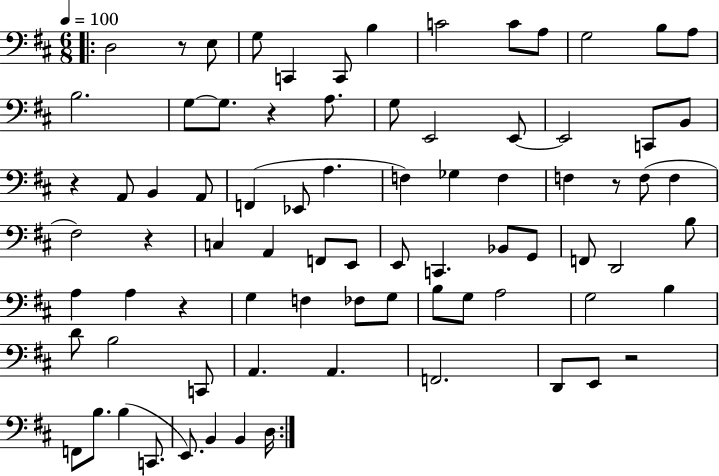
X:1
T:
M:6/8
L:1/8
Q:1/4=100
K:D clef=bass
|: D,4 z E, | G, =C,,2 =C,, B,2 | =C4 =C A, | G,4 B, A, |
B,6 | G,- G,3/2 z2 A,3/2 | G, E,,4 E,,- | E,,4 =C,, B,, |
z2 A,, B,,2 A,, | (=F,,2 _E,, A,3 | =F,2) _G,2 =F,2 | =F,2 z (=F, =F,2 |
F,4) z2 | =C,2 A,,2 =F,, E,, | E,, =C,,3 _B,, G,, | =F,, D,,4 B, |
A,2 A,2 z2 | G,2 =F,2 _F, G, | B, G, A,4 | G,4 B,2 |
D B,4 =C,, | A,,3 A,,3 | =F,,6 | D,, E,, z4 |
=F,, B,3/2 (B,2 =C,,3/2 | E,,3/2) B,,2 B,,2 D,/2 :|